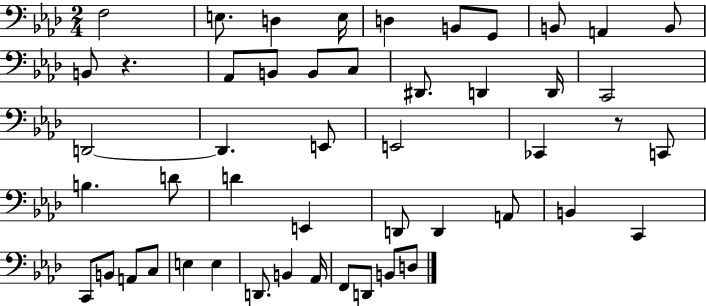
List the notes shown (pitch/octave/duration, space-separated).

F3/h E3/e. D3/q E3/s D3/q B2/e G2/e B2/e A2/q B2/e B2/e R/q. Ab2/e B2/e B2/e C3/e D#2/e. D2/q D2/s C2/h D2/h D2/q. E2/e E2/h Cb2/q R/e C2/e B3/q. D4/e D4/q E2/q D2/e D2/q A2/e B2/q C2/q C2/e B2/e A2/e C3/e E3/q E3/q D2/e. B2/q Ab2/s F2/e D2/e B2/e D3/e